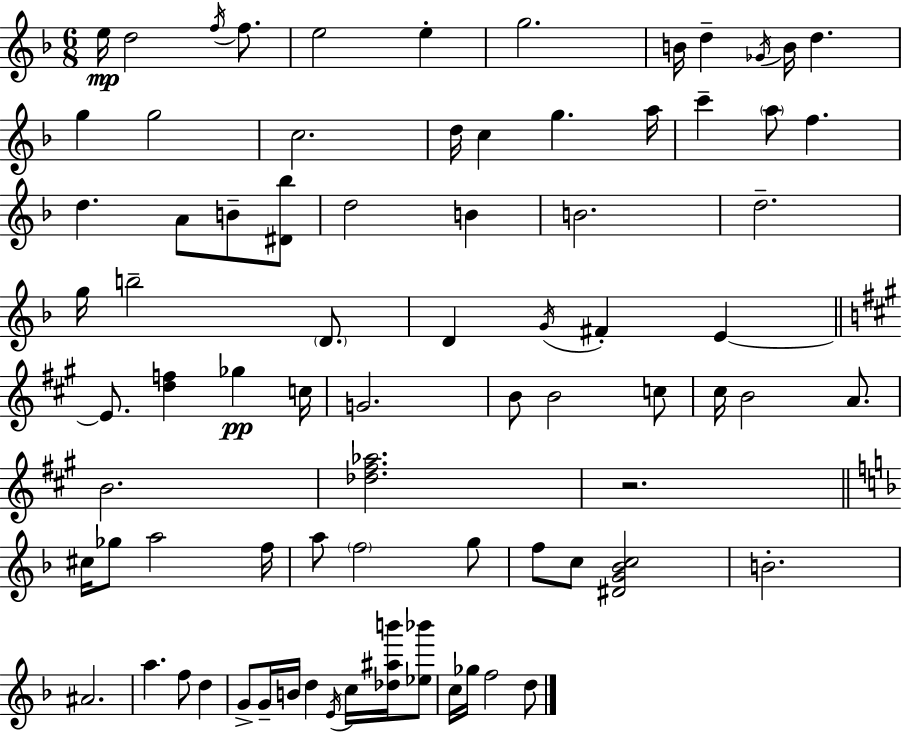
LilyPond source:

{
  \clef treble
  \numericTimeSignature
  \time 6/8
  \key f \major
  e''16\mp d''2 \acciaccatura { f''16 } f''8. | e''2 e''4-. | g''2. | b'16 d''4-- \acciaccatura { ges'16 } b'16 d''4. | \break g''4 g''2 | c''2. | d''16 c''4 g''4. a''16 | c'''4-- \parenthesize a''8 f''4. | \break d''4. a'8 b'8-- <dis' bes''>8 | d''2 b'4 | b'2. | d''2.-- | \break g''16 b''2-- \parenthesize d'8. | d'4 \acciaccatura { g'16 } fis'4-. e'4~ | \bar "||" \break \key a \major e'8. <d'' f''>4 ges''4\pp c''16 | g'2. | b'8 b'2 c''8 | cis''16 b'2 a'8. | \break b'2. | <des'' fis'' aes''>2. | r2. | \bar "||" \break \key d \minor cis''16 ges''8 a''2 f''16 | a''8 \parenthesize f''2 g''8 | f''8 c''8 <dis' g' bes' c''>2 | b'2.-. | \break ais'2. | a''4. f''8 d''4 | g'8-> g'16-- b'16 d''4 \acciaccatura { e'16 } c''16 <des'' ais'' b'''>16 <ees'' bes'''>8 | c''16 ges''16 f''2 d''8 | \break \bar "|."
}